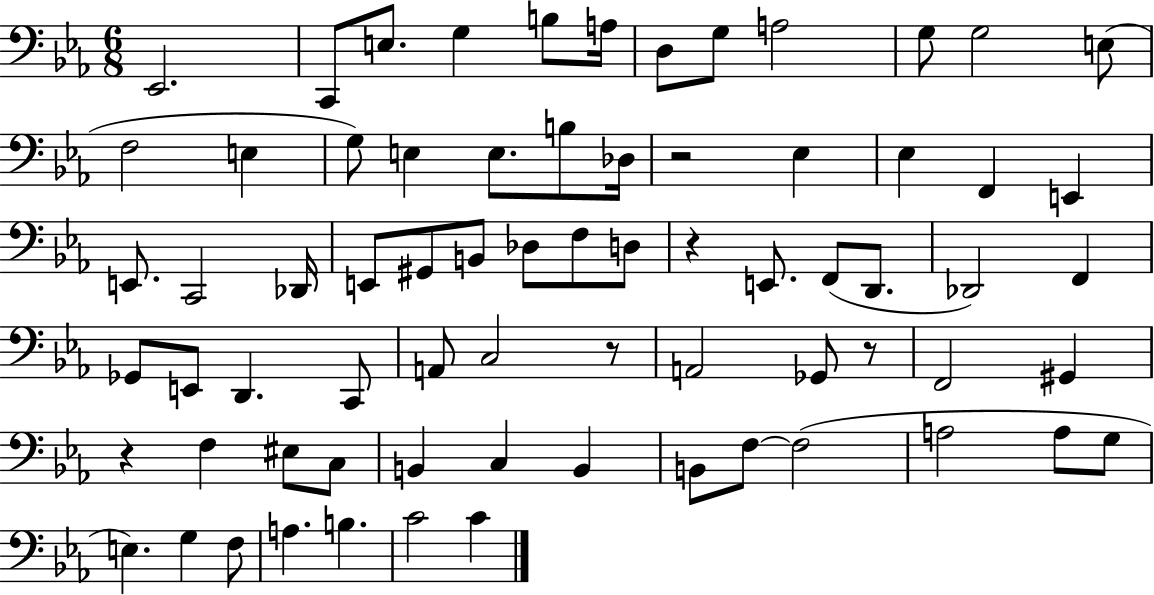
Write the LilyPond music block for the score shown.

{
  \clef bass
  \numericTimeSignature
  \time 6/8
  \key ees \major
  ees,2. | c,8 e8. g4 b8 a16 | d8 g8 a2 | g8 g2 e8( | \break f2 e4 | g8) e4 e8. b8 des16 | r2 ees4 | ees4 f,4 e,4 | \break e,8. c,2 des,16 | e,8 gis,8 b,8 des8 f8 d8 | r4 e,8. f,8( d,8. | des,2) f,4 | \break ges,8 e,8 d,4. c,8 | a,8 c2 r8 | a,2 ges,8 r8 | f,2 gis,4 | \break r4 f4 eis8 c8 | b,4 c4 b,4 | b,8 f8~ f2( | a2 a8 g8 | \break e4.) g4 f8 | a4. b4. | c'2 c'4 | \bar "|."
}